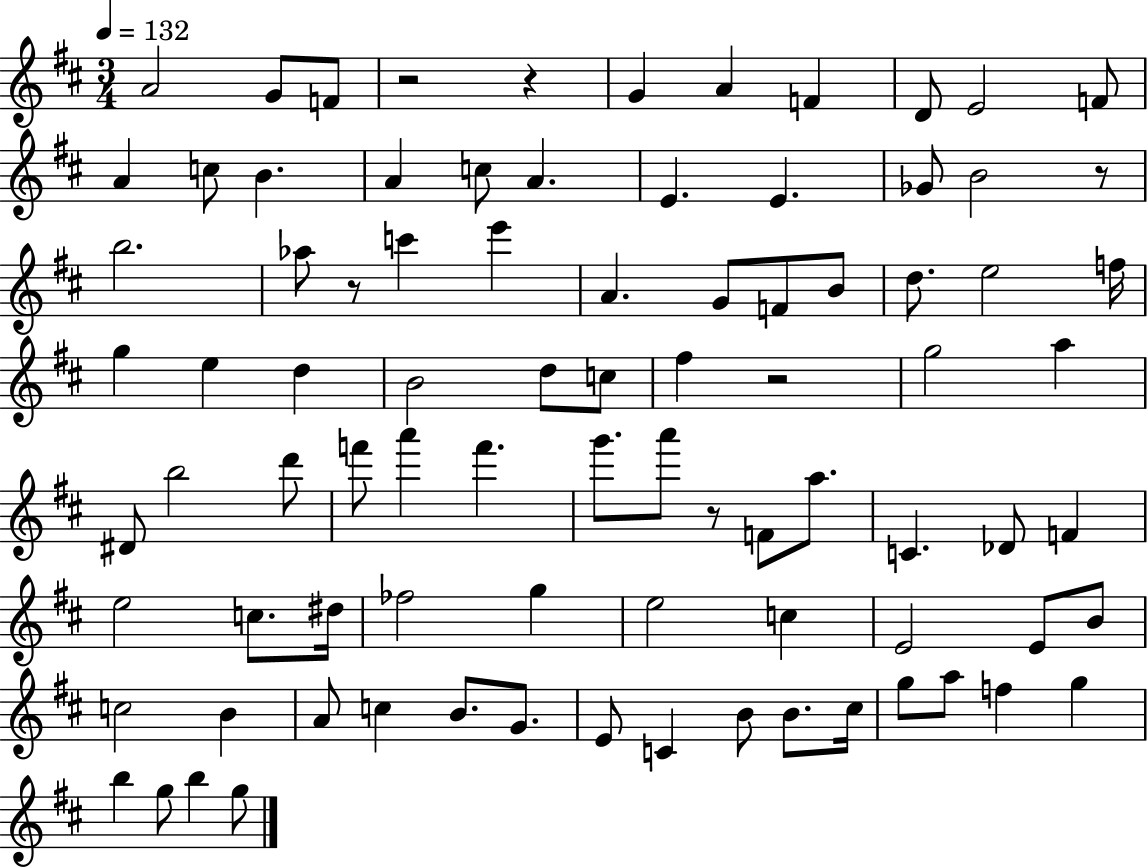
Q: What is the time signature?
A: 3/4